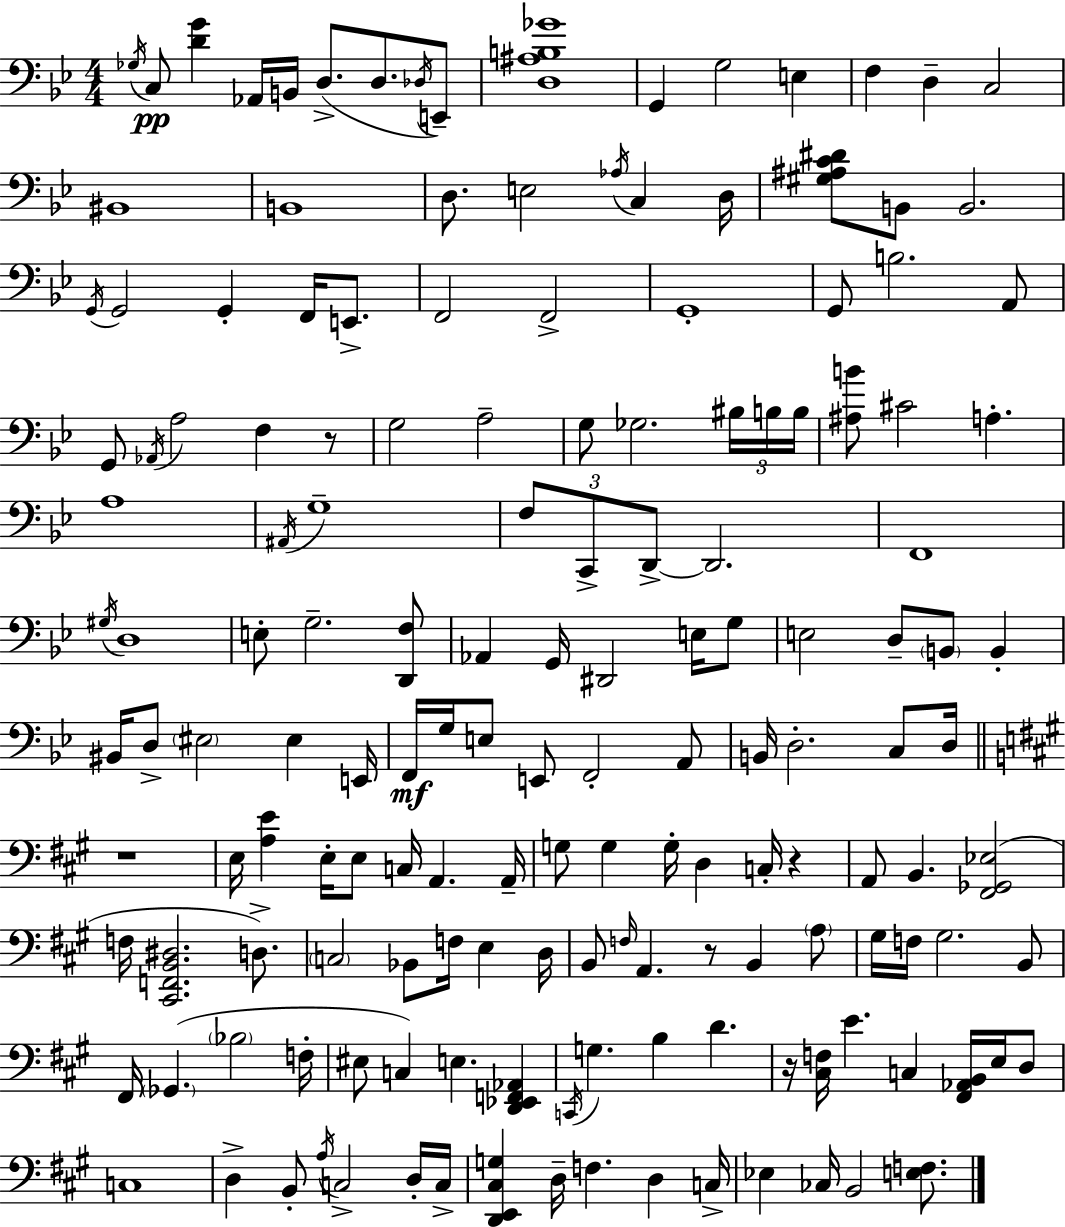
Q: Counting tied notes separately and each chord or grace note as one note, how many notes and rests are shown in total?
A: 159